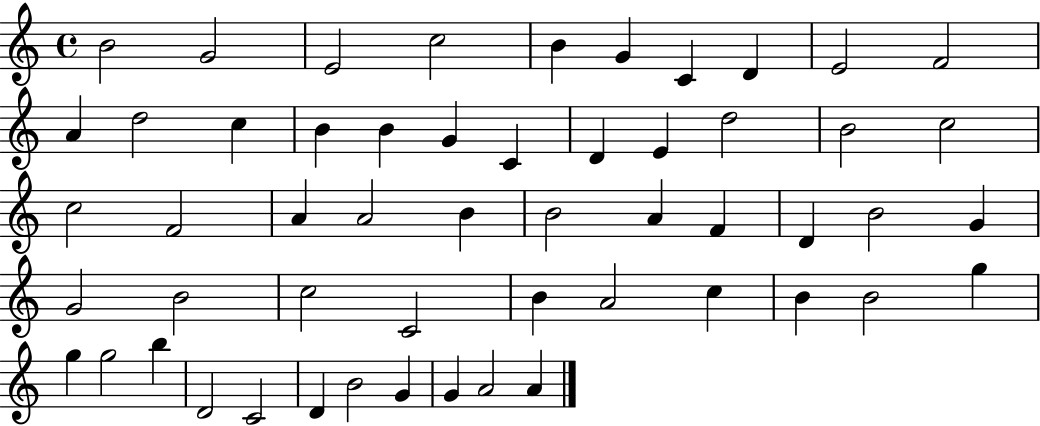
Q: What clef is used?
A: treble